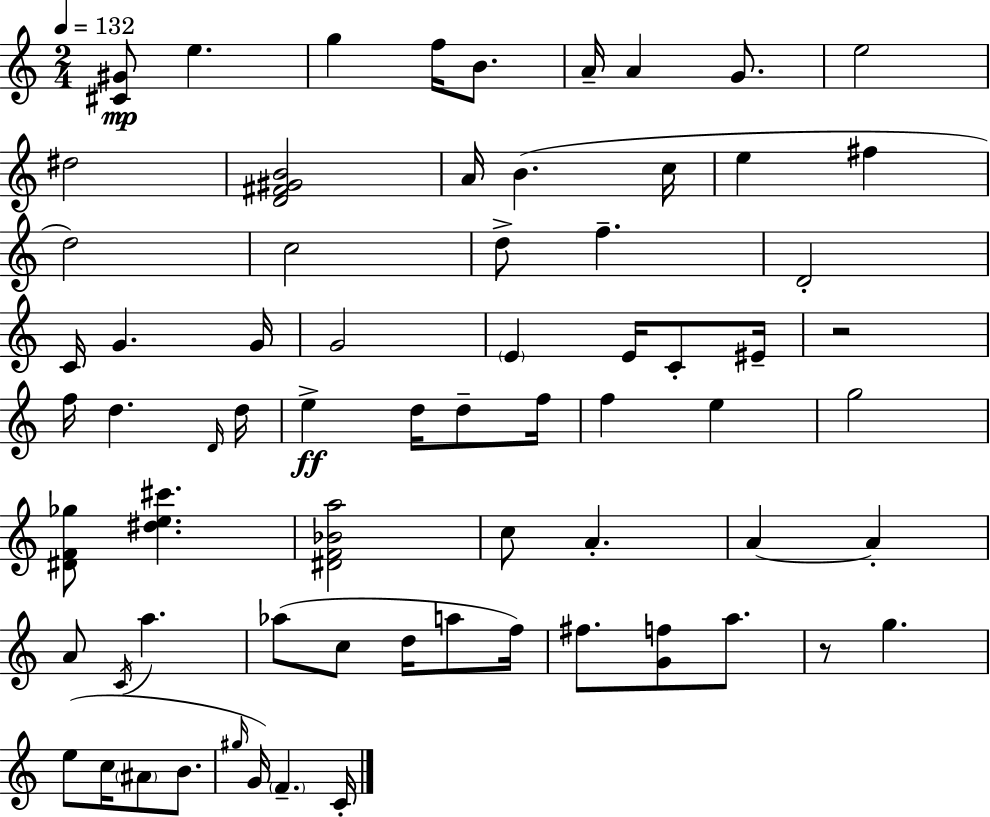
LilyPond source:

{
  \clef treble
  \numericTimeSignature
  \time 2/4
  \key c \major
  \tempo 4 = 132
  <cis' gis'>8\mp e''4. | g''4 f''16 b'8. | a'16-- a'4 g'8. | e''2 | \break dis''2 | <d' fis' gis' b'>2 | a'16 b'4.( c''16 | e''4 fis''4 | \break d''2) | c''2 | d''8-> f''4.-- | d'2-. | \break c'16 g'4. g'16 | g'2 | \parenthesize e'4 e'16 c'8-. eis'16-- | r2 | \break f''16 d''4. \grace { d'16 } d''16 | e''4->\ff d''16 d''8-- f''16 | f''4 e''4 | g''2 | \break <dis' f' ges''>8 <dis'' e'' cis'''>4. | <dis' f' bes' a''>2 | c''8 a'4.-. | a'4~ a'4-. | \break a'8 \acciaccatura { c'16 } a''4. | aes''8( c''8 d''16 a''8 f''16) | fis''8. <g' f''>8 a''8. | r8 g''4. | \break e''8( c''16 \parenthesize ais'8 b'8. | \grace { gis''16 } g'16) \parenthesize f'4.-- c'16-. | \bar "|."
}